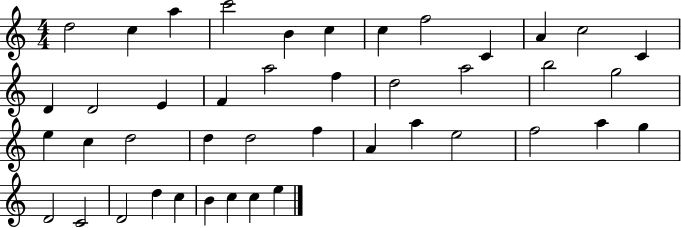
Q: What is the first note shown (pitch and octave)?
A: D5